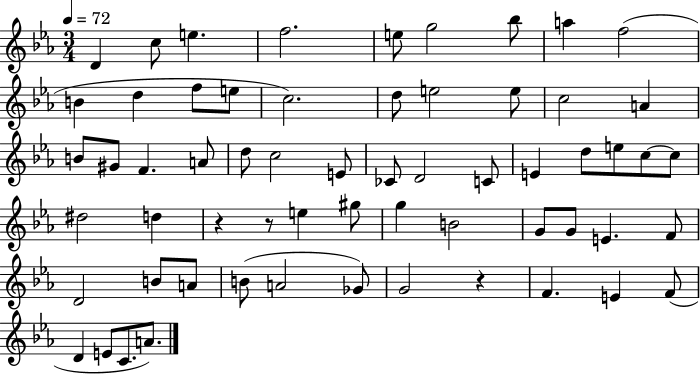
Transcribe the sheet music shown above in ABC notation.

X:1
T:
M:3/4
L:1/8
Q:1/4=72
K:Eb
D2 c =e3 | f6 | =e g4 b | =a2 (f4 |
=B2 d2 f =e | c6) | d =e4 =e | c4 =A2 |
=B ^G F3 =A | d c4 =E | _C D4 =C | =E2 d =e c- c |
^d4 =d2 | z2 z =e2 ^g | g2 =B4 | G G =E3 F |
D4 =B =A | (=B =A4 _G) | G4 z2 | F3 =E2 (F |
D2 =E C3/2 =A3/2) |]